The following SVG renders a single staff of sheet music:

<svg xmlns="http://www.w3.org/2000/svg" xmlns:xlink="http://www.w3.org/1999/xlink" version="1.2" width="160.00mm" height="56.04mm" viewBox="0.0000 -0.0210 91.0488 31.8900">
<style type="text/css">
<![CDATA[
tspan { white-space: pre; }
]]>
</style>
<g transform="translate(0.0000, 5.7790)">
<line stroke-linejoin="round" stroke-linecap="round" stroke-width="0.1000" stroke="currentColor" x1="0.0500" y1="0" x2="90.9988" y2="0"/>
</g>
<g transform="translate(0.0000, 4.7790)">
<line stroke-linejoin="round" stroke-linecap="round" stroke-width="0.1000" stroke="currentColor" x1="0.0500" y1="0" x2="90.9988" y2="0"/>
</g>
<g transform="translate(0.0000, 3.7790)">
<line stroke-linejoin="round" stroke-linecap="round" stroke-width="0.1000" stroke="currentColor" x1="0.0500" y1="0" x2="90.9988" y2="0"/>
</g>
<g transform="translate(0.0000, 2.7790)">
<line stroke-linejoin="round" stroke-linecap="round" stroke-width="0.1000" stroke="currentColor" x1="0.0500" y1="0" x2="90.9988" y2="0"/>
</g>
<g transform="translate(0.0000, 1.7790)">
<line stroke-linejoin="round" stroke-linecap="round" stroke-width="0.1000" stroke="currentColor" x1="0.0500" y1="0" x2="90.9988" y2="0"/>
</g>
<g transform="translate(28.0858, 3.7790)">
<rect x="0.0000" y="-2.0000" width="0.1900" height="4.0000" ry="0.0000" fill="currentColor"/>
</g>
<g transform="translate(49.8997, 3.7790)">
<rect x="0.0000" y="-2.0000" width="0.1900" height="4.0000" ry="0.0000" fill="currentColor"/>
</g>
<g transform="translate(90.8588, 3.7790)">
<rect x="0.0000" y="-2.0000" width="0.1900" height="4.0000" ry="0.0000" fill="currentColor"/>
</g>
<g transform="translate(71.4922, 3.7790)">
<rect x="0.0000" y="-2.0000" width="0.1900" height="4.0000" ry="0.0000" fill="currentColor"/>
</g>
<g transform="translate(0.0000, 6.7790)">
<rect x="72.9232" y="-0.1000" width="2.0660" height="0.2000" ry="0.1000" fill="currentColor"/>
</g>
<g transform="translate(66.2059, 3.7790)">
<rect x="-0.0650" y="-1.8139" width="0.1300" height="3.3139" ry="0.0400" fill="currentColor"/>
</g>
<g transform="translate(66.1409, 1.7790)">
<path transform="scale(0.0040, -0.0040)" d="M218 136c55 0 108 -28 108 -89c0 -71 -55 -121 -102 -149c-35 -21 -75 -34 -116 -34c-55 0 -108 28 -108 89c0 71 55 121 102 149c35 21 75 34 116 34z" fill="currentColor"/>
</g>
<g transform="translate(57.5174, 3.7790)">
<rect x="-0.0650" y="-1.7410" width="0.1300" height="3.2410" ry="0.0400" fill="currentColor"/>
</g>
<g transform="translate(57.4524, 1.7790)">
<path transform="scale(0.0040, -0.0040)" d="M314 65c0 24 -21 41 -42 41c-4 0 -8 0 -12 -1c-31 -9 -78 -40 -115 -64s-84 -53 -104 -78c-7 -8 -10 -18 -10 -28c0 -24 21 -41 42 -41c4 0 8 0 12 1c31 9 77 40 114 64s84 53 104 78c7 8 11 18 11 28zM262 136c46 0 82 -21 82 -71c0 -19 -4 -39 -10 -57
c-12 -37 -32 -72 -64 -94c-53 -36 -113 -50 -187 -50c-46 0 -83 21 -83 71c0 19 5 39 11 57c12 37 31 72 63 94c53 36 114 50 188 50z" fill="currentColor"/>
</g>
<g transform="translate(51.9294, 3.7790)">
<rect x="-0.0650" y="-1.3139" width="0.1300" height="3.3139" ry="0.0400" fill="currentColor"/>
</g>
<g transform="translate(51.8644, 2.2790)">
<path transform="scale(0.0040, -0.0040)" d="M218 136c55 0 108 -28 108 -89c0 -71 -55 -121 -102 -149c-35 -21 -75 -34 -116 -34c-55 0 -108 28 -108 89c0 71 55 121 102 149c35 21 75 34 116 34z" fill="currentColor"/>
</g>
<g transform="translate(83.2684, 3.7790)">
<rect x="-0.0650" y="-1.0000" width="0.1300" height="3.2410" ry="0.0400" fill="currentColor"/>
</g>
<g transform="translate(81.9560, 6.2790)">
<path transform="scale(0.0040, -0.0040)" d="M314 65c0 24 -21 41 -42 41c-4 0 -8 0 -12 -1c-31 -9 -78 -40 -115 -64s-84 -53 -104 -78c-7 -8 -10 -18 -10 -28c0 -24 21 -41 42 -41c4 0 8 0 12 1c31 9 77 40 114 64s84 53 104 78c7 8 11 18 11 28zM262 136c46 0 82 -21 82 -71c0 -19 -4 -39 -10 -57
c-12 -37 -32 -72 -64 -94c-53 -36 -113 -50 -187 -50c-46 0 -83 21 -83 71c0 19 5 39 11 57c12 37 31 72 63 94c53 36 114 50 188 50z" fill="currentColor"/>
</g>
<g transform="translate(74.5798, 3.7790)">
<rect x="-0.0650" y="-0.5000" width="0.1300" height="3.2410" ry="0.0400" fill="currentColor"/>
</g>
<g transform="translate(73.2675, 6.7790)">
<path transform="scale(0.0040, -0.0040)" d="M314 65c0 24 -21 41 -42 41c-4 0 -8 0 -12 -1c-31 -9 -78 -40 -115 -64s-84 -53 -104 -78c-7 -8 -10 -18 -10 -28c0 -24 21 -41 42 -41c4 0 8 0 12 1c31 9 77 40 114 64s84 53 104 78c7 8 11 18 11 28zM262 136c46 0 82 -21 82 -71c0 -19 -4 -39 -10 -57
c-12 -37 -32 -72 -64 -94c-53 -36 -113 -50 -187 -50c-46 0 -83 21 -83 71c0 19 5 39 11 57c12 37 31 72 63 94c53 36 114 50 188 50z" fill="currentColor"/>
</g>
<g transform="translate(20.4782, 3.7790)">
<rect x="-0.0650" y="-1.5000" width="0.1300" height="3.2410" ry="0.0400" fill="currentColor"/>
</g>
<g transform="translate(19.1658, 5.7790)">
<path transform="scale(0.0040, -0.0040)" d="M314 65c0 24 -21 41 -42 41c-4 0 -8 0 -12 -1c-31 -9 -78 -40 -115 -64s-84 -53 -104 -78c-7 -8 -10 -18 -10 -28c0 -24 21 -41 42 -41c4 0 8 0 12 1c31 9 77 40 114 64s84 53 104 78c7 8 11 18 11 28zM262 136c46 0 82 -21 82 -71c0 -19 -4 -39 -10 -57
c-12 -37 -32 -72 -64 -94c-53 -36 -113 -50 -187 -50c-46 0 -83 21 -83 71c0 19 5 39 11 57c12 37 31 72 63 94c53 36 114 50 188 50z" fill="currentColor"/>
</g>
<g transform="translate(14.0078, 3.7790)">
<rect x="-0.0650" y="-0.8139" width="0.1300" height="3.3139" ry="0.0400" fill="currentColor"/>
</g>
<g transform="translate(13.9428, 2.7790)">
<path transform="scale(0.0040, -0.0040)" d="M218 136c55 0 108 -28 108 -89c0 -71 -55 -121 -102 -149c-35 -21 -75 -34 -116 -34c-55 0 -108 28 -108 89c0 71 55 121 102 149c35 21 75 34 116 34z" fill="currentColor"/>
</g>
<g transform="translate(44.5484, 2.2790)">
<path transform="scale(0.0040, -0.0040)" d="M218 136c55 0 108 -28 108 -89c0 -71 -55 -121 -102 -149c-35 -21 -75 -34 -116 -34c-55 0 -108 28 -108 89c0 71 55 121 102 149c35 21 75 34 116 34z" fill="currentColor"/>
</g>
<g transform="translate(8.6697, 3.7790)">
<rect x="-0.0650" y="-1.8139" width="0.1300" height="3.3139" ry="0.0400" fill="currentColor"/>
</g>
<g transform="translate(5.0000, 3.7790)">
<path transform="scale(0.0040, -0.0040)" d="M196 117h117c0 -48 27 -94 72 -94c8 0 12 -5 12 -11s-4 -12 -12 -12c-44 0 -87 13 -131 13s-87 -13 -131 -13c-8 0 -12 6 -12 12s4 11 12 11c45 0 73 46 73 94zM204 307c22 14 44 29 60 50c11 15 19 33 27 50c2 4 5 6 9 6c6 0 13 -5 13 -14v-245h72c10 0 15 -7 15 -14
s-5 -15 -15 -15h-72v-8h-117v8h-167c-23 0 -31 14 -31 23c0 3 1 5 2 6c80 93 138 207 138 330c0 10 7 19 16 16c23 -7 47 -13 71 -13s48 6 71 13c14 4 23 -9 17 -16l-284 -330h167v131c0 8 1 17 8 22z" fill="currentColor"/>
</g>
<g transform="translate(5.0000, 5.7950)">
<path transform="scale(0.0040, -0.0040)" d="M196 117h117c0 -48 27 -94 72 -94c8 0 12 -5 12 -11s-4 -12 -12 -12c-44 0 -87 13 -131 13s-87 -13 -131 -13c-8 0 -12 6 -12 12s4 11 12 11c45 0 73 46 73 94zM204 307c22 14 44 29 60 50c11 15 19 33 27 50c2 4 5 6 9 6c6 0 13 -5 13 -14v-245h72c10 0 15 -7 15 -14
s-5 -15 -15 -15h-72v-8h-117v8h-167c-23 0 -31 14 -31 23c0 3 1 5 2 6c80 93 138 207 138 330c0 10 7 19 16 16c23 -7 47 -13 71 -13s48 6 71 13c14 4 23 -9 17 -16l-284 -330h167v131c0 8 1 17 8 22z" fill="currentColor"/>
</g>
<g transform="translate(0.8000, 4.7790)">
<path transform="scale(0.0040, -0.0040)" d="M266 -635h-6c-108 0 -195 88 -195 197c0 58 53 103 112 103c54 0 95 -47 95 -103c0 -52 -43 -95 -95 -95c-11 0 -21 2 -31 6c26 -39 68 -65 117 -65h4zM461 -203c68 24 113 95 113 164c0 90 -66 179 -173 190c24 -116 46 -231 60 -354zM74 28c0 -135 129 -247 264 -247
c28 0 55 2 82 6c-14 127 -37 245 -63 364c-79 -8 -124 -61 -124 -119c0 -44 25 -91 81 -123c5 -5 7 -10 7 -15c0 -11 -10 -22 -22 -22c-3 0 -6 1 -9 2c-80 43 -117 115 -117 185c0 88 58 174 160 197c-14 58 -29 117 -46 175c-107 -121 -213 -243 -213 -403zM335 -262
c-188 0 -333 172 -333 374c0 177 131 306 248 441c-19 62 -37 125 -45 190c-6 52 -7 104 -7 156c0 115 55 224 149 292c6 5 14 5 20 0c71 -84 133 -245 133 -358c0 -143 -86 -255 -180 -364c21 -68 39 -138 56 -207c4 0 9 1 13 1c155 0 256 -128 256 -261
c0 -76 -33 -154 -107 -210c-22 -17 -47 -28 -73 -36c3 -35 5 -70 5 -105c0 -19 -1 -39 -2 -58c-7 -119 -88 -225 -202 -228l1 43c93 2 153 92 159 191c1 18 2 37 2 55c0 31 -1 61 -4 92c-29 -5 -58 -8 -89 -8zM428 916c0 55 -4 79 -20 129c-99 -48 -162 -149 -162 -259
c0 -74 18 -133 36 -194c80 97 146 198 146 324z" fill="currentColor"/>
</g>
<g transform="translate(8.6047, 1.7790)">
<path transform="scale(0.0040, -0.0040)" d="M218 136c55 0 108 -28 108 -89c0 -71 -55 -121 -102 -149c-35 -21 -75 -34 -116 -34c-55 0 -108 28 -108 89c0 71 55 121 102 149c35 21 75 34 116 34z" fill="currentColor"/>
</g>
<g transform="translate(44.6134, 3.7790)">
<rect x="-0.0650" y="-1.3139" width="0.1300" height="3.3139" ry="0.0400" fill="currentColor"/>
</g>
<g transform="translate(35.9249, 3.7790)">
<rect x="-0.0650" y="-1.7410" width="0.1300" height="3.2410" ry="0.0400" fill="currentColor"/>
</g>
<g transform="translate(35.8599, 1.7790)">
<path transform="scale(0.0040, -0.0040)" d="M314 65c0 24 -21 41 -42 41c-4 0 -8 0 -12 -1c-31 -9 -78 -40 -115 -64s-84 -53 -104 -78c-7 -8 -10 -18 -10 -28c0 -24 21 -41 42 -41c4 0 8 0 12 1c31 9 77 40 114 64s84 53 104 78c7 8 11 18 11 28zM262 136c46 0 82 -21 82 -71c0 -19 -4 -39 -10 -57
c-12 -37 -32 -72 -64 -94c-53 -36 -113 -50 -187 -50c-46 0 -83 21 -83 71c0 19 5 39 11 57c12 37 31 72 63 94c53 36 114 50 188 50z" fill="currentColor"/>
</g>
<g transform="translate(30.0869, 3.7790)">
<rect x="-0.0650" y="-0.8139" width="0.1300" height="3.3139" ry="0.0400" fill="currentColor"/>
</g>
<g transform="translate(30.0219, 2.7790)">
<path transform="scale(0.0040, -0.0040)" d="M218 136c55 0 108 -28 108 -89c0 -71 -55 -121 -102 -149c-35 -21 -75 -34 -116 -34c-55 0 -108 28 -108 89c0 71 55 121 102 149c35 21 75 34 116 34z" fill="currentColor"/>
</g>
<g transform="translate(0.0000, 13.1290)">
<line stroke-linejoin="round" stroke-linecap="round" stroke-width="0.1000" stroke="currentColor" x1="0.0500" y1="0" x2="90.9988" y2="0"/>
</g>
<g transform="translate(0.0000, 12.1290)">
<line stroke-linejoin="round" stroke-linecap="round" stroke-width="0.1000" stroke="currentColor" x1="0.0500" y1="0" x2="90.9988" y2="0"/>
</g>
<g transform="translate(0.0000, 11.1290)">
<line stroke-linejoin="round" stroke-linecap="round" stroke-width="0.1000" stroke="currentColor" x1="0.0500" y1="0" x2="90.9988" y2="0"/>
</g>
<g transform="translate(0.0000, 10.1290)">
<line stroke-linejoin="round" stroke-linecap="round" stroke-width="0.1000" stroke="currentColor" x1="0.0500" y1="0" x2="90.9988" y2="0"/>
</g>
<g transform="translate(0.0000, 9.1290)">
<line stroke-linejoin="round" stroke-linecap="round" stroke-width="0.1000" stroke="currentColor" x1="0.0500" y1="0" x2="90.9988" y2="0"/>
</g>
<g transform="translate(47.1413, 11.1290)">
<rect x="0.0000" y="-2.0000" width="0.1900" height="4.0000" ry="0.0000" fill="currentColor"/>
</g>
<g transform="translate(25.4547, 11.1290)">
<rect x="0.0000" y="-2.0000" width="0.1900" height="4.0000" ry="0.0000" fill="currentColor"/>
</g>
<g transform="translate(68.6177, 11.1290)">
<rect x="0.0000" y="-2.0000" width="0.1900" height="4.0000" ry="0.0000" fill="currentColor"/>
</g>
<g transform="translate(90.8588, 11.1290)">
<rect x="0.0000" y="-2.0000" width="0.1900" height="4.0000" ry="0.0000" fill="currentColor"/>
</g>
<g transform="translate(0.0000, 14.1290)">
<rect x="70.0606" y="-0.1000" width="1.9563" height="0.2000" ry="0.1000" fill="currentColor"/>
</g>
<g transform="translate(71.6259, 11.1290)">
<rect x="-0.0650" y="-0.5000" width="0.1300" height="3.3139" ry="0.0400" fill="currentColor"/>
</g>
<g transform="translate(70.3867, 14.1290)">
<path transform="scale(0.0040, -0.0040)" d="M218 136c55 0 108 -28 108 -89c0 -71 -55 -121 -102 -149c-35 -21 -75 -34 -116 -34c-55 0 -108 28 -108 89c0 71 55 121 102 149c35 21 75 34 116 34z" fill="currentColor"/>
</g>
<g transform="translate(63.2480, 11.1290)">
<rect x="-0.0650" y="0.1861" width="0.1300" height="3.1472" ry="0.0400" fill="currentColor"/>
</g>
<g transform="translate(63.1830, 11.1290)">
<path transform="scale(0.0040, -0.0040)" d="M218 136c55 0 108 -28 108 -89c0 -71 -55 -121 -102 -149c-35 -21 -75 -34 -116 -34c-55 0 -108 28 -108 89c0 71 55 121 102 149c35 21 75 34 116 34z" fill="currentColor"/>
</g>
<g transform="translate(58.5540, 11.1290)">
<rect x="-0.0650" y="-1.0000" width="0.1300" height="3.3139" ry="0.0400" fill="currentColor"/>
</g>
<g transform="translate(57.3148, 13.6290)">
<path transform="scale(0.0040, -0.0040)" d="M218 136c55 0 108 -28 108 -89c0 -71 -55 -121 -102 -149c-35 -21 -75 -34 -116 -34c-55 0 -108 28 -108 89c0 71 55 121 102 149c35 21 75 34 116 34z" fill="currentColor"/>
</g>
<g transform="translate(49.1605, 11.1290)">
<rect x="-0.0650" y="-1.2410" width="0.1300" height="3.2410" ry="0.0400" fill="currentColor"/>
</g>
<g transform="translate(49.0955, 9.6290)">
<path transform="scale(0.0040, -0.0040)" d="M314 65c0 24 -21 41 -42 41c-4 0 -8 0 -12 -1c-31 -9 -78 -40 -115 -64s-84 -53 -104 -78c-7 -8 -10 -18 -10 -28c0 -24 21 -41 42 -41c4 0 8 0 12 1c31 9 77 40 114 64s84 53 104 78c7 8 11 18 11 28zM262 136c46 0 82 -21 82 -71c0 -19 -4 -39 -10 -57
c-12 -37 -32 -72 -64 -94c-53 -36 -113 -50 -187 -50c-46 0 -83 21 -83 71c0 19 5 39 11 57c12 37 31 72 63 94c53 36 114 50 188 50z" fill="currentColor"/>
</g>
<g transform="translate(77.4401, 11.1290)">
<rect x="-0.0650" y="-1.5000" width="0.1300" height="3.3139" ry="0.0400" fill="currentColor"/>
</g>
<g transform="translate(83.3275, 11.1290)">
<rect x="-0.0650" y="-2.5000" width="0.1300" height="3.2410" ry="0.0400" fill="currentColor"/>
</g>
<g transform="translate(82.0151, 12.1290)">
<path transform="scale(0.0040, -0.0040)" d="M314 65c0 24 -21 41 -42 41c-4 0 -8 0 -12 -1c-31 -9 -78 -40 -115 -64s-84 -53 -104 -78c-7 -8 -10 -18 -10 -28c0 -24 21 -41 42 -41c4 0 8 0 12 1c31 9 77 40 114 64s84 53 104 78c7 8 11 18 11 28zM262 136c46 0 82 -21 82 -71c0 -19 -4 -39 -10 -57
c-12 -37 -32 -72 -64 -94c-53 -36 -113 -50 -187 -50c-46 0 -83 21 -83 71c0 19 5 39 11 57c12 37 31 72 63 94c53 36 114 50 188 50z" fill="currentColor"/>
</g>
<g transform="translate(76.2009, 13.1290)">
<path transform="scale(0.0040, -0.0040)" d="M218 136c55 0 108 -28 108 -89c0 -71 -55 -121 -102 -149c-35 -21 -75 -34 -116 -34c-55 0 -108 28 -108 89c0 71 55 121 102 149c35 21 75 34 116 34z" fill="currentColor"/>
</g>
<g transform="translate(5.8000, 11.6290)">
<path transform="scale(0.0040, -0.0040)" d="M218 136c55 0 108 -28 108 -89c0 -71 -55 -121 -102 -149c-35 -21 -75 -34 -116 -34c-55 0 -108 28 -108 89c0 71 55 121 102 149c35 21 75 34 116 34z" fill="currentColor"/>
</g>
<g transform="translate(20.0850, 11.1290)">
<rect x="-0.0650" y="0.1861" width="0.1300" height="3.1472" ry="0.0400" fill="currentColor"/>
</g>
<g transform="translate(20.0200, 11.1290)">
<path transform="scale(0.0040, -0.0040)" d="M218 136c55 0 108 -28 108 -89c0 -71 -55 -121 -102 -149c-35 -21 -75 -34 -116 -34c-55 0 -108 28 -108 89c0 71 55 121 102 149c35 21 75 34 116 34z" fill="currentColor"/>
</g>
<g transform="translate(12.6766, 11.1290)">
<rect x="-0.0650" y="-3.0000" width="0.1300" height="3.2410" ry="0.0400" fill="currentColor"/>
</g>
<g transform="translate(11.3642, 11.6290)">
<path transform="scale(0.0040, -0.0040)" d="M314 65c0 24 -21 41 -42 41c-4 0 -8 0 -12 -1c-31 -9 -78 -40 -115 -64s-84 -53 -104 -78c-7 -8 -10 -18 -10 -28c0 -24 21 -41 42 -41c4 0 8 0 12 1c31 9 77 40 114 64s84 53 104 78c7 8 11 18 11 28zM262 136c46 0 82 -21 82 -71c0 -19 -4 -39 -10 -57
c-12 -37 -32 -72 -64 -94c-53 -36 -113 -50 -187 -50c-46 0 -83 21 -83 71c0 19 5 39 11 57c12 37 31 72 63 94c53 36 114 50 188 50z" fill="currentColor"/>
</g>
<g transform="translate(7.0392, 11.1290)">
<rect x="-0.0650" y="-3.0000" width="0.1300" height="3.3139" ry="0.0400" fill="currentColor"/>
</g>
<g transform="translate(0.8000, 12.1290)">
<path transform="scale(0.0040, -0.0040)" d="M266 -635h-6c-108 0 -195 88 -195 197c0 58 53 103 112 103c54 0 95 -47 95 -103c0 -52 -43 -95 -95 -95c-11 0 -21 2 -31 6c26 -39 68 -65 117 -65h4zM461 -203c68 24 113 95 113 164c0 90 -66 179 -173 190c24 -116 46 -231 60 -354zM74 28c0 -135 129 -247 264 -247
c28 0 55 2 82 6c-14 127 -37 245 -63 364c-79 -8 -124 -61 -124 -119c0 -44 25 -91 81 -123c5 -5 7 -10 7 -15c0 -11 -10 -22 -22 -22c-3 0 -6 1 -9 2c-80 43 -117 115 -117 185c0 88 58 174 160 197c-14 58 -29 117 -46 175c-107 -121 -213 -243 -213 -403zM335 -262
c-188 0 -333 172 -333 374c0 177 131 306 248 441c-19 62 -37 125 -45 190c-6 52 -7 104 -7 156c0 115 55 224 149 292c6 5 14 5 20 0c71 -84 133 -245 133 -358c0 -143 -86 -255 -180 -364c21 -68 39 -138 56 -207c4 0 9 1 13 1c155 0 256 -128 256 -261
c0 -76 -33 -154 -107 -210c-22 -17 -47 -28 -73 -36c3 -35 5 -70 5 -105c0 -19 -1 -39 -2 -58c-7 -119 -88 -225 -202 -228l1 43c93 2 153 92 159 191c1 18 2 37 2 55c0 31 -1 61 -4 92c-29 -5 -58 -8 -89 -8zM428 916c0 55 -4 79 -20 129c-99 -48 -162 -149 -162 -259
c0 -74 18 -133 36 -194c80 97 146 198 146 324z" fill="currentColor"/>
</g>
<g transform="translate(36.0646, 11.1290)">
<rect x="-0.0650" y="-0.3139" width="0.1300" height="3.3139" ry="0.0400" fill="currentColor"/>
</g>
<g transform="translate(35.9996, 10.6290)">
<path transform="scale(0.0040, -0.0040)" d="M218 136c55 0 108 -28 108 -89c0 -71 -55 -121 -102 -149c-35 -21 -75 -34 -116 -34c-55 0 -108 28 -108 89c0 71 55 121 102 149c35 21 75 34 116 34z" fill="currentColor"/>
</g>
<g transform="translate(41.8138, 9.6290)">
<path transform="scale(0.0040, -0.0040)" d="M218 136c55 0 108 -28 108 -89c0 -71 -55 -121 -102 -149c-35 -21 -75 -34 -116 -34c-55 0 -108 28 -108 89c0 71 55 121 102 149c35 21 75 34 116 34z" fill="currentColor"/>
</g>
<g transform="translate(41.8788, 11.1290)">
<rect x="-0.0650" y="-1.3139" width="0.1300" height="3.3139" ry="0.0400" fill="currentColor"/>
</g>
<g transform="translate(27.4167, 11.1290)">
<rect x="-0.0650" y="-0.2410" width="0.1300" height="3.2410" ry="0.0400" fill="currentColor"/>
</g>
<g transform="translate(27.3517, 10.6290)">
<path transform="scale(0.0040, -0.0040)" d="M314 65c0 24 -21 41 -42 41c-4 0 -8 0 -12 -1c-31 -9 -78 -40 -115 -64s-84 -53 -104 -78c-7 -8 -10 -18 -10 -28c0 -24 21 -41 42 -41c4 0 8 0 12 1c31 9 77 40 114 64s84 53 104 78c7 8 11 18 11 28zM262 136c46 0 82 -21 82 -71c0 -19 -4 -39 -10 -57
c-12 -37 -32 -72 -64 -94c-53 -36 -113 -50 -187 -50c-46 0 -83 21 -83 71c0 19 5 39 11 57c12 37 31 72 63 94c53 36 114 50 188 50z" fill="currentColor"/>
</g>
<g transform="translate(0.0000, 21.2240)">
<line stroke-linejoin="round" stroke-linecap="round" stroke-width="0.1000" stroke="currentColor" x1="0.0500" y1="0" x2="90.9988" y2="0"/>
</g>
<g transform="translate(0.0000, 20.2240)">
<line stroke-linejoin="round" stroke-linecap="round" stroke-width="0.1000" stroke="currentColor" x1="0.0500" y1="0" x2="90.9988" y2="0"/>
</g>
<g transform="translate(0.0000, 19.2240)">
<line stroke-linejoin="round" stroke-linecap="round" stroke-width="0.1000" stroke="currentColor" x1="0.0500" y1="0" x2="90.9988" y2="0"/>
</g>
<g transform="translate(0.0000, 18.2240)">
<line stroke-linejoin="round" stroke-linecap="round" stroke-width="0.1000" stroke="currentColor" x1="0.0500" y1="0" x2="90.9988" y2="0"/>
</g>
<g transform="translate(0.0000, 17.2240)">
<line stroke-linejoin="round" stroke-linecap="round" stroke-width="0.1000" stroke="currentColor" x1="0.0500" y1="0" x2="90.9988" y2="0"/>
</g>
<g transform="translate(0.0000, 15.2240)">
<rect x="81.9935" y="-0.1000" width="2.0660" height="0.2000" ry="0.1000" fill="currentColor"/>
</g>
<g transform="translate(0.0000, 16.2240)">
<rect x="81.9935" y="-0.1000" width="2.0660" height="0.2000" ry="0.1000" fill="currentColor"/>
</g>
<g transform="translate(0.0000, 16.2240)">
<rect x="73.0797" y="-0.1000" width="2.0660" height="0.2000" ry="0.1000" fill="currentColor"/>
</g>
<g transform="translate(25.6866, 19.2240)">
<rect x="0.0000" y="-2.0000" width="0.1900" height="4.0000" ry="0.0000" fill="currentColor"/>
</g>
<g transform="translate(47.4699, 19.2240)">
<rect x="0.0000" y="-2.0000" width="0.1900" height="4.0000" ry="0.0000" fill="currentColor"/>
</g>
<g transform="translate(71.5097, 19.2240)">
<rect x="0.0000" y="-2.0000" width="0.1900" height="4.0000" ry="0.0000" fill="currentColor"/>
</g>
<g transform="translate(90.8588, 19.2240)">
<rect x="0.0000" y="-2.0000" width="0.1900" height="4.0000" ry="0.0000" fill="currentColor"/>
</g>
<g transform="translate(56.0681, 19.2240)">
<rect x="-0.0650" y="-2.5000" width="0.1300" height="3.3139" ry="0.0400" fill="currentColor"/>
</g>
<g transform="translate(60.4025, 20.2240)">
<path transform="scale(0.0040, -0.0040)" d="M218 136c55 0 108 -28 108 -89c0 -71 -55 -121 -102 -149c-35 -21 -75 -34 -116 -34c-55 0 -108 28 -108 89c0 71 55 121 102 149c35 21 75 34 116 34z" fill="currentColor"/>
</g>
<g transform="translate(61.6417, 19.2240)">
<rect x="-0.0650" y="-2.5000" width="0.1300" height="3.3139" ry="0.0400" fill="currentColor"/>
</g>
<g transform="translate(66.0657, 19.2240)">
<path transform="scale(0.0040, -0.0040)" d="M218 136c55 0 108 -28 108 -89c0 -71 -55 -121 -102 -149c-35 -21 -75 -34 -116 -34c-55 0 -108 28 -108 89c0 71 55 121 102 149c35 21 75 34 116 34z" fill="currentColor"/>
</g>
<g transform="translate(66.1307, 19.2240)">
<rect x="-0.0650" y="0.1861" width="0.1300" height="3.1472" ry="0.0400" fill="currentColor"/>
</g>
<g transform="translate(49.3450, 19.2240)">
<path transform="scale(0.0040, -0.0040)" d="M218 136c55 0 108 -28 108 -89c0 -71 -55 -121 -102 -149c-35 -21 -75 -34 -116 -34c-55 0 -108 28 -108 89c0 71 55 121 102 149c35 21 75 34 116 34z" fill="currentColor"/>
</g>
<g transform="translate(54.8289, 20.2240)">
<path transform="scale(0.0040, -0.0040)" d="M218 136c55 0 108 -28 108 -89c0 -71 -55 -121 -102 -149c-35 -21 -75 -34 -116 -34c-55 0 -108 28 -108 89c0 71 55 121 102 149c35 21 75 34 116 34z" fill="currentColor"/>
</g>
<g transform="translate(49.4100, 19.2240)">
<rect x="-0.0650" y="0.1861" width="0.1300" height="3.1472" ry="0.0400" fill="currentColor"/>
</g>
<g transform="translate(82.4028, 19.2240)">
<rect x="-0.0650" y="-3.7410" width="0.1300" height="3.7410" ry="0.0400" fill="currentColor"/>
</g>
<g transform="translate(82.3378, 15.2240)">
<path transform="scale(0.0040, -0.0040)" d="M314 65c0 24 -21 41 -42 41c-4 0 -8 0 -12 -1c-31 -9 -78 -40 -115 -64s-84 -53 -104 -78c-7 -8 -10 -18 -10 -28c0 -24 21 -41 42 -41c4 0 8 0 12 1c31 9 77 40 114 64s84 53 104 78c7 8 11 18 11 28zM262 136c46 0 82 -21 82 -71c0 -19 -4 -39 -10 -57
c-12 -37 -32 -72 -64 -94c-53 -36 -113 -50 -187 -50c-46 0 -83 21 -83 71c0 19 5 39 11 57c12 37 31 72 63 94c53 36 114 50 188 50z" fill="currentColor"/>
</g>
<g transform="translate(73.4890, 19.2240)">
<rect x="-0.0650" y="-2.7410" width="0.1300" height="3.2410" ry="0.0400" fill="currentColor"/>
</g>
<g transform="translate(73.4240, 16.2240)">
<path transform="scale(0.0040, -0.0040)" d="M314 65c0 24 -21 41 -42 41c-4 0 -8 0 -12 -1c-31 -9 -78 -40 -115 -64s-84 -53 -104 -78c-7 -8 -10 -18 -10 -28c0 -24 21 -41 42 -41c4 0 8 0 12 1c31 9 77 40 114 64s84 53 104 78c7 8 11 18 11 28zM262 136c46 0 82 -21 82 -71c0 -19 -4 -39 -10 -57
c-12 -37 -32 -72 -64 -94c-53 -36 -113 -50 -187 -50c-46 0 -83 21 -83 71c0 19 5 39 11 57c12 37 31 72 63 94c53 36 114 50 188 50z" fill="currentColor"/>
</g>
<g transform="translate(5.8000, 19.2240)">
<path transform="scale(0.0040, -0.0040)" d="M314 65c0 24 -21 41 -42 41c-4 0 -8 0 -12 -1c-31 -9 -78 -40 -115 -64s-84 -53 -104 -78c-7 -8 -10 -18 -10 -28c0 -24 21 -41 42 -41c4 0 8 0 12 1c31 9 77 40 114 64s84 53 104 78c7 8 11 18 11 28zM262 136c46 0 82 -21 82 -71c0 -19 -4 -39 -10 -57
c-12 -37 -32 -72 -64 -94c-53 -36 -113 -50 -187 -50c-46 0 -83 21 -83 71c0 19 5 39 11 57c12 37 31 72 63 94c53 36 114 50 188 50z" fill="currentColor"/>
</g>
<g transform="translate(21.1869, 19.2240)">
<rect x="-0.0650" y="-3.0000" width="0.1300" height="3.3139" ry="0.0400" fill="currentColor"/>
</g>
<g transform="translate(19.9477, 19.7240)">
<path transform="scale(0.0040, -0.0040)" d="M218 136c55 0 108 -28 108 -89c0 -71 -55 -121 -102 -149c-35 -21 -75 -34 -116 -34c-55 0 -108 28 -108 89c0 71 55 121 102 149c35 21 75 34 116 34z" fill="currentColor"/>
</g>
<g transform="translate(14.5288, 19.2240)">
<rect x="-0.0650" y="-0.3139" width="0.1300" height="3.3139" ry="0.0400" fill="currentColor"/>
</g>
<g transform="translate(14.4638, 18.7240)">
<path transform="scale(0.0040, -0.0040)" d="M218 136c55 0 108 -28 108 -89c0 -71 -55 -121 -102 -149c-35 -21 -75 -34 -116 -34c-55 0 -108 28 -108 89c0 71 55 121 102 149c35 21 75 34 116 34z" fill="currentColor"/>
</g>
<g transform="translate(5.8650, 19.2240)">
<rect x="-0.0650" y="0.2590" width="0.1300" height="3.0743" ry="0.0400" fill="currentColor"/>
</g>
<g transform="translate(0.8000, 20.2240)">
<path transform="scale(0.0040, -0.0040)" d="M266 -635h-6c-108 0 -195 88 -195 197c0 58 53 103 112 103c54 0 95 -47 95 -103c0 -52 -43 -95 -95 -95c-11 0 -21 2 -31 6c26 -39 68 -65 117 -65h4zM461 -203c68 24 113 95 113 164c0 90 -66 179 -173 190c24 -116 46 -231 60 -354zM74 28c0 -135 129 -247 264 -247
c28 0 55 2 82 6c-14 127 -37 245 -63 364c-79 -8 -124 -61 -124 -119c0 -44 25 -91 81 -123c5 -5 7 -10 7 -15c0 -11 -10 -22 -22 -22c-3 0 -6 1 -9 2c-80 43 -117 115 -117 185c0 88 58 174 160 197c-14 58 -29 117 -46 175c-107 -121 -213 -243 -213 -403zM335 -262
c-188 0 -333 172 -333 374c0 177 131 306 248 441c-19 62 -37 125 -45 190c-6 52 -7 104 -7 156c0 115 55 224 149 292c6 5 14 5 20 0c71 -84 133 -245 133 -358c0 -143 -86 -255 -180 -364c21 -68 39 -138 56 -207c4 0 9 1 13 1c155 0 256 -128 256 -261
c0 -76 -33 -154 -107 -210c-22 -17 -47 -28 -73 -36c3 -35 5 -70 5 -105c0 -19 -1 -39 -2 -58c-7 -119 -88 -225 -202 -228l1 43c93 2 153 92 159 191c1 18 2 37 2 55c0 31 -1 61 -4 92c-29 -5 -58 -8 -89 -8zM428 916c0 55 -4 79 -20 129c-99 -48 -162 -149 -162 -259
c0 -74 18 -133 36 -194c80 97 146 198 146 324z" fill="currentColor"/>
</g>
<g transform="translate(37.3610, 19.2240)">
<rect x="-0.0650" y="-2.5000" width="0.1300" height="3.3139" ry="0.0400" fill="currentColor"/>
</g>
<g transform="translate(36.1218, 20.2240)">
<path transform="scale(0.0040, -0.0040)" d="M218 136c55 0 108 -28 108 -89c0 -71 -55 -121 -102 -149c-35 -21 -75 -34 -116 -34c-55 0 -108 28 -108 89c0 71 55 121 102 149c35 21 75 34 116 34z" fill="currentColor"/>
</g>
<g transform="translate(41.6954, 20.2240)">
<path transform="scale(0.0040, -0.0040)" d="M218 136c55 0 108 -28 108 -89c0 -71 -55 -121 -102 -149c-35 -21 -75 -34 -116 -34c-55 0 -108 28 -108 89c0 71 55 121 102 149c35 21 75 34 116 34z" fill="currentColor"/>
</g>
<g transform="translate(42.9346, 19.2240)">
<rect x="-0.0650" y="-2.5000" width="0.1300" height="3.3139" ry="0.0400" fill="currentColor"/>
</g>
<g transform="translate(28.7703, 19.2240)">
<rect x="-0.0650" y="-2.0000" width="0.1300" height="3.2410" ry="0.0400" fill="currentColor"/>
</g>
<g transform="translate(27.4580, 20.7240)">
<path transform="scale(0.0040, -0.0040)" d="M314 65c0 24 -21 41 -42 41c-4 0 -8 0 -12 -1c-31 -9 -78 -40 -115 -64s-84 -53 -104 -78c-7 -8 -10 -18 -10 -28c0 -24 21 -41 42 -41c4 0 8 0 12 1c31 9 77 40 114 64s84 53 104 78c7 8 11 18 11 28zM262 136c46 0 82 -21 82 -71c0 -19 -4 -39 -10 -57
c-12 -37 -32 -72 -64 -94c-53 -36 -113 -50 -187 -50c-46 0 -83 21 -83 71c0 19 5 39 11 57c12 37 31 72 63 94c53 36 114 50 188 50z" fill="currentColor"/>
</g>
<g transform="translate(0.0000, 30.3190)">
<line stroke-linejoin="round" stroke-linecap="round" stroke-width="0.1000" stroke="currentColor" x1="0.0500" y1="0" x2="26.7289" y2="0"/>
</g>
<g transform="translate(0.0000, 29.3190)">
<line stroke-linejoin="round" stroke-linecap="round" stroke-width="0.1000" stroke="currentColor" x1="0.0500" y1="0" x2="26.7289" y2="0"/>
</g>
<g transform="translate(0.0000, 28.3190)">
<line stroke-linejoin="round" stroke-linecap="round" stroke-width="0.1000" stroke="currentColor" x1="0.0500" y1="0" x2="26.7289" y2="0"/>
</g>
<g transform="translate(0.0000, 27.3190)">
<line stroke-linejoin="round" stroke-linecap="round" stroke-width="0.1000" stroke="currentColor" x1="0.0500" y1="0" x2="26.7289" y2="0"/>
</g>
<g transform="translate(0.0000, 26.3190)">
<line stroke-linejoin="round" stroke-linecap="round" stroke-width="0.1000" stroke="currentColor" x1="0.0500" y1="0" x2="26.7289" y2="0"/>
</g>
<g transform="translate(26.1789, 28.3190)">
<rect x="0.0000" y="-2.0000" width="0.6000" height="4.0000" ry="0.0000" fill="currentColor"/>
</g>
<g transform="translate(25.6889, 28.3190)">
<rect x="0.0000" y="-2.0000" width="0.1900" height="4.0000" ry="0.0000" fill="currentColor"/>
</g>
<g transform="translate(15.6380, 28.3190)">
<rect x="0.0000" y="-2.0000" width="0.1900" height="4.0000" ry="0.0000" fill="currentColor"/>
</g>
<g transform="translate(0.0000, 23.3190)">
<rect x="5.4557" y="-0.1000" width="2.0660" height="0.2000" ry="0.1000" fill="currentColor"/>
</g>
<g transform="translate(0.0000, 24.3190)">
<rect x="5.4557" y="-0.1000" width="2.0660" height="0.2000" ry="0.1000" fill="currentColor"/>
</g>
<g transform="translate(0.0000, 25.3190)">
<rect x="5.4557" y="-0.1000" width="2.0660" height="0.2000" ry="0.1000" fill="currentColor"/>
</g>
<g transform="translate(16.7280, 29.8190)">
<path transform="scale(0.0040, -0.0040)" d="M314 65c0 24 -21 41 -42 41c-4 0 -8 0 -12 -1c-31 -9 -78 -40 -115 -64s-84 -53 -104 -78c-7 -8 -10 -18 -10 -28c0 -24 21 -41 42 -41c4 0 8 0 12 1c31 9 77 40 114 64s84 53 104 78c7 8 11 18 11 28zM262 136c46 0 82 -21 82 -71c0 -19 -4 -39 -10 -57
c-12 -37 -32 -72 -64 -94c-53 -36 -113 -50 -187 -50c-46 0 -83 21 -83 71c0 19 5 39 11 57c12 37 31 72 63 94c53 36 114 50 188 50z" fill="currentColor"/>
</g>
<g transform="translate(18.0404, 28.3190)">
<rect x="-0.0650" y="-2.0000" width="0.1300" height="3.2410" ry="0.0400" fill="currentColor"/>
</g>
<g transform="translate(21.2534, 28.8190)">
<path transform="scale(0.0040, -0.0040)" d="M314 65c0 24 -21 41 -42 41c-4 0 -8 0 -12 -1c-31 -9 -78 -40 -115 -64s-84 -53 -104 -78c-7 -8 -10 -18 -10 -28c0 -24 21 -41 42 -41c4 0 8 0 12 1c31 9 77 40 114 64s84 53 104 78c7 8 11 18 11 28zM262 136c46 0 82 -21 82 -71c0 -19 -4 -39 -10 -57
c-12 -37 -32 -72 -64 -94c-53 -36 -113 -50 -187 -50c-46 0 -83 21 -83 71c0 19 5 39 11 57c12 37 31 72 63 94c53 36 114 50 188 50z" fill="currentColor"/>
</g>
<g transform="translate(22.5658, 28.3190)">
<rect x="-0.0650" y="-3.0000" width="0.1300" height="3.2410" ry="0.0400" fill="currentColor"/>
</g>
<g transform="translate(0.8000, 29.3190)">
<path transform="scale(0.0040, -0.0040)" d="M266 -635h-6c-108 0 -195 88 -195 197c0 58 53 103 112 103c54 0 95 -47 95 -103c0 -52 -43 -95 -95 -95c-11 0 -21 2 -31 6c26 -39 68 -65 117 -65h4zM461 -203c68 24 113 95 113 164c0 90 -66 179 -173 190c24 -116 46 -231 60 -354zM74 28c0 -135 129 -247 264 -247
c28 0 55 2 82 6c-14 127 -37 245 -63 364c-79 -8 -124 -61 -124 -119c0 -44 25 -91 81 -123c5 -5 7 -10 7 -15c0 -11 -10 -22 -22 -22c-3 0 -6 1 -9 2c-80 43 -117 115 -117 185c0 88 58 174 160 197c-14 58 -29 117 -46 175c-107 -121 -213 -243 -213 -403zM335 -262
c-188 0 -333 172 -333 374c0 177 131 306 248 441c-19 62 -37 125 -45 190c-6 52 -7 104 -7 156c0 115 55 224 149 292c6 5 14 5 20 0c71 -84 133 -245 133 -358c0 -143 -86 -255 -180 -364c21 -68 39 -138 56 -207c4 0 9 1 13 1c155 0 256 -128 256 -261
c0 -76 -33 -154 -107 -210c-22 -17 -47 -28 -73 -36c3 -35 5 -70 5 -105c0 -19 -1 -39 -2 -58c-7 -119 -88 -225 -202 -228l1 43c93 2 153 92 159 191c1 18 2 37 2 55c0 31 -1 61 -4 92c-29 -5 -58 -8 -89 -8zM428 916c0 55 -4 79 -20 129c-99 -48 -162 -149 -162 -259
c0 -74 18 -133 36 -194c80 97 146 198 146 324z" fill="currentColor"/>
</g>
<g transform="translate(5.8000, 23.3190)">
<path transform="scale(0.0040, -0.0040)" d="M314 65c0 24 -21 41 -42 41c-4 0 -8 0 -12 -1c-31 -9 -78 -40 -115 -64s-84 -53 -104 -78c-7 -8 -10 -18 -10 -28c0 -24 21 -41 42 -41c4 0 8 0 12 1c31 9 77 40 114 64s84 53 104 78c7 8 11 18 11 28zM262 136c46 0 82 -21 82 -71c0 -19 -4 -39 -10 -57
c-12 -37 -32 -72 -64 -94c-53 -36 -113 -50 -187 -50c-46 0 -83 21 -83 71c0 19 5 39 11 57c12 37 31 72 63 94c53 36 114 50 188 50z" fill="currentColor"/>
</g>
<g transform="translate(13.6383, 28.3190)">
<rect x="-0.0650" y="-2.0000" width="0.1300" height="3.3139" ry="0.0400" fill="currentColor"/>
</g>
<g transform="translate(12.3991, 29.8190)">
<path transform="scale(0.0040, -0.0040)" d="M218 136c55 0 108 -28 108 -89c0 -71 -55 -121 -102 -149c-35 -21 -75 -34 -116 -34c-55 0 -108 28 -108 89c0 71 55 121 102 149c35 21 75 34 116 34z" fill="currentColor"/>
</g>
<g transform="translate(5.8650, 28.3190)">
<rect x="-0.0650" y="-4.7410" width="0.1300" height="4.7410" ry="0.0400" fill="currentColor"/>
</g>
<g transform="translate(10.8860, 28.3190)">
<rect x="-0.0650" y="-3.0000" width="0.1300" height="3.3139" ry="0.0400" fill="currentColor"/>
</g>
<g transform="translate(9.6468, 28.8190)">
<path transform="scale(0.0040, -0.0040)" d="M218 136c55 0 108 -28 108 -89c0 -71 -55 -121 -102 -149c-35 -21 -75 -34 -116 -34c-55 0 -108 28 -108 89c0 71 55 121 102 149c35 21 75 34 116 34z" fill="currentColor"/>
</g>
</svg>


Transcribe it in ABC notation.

X:1
T:
M:4/4
L:1/8
K:C
f2 d2 E4 | d2 f4 e2 | e2 f4 f2 | C4 D4 |
A2 A4 B2 | c4 c2 e2 | e4 D2 B2 | C2 E2 G4 |
B4 c2 A2 | F4 G2 G2 | B2 G2 G2 B2 | a4 c'4 |
e'4 A2 F2 | F4 A4 |]